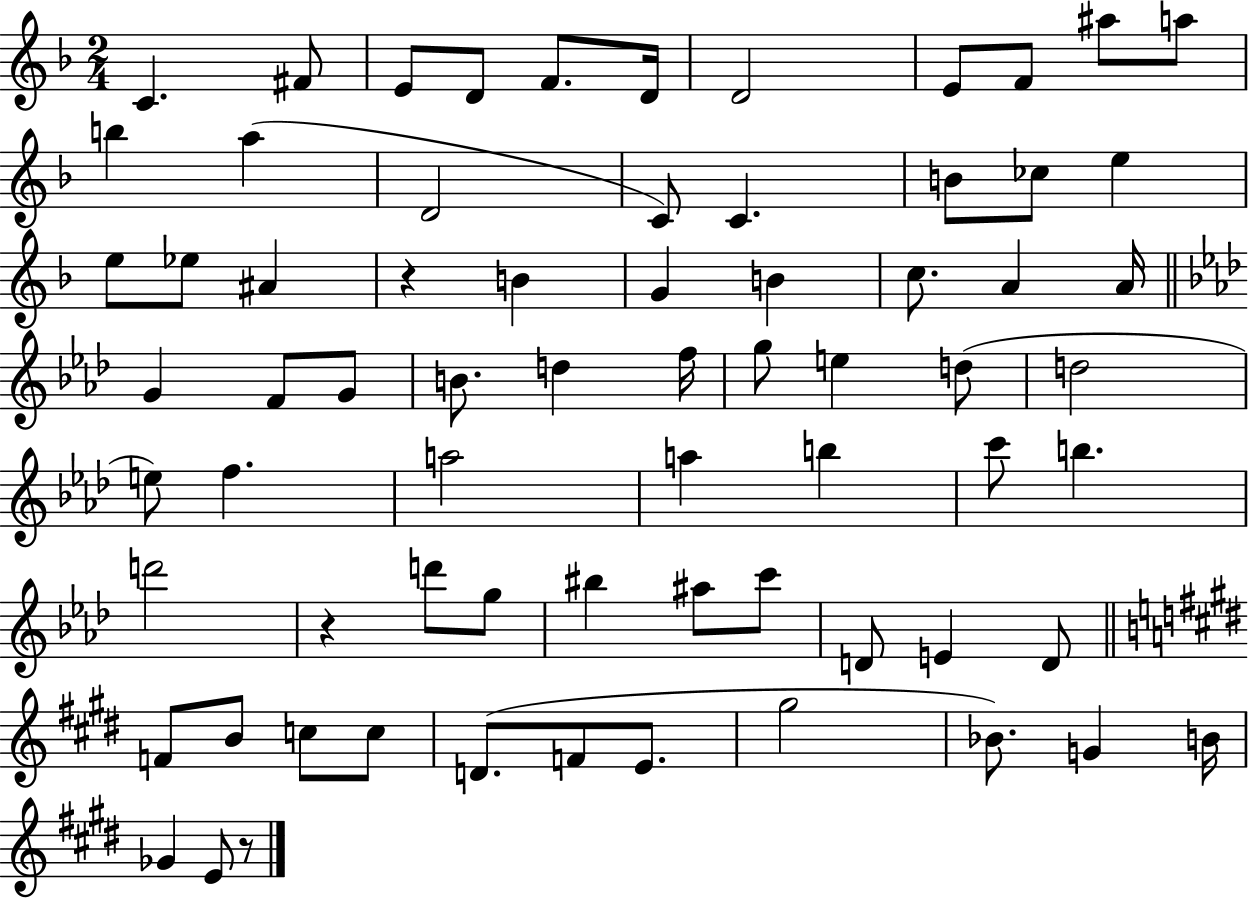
C4/q. F#4/e E4/e D4/e F4/e. D4/s D4/h E4/e F4/e A#5/e A5/e B5/q A5/q D4/h C4/e C4/q. B4/e Cb5/e E5/q E5/e Eb5/e A#4/q R/q B4/q G4/q B4/q C5/e. A4/q A4/s G4/q F4/e G4/e B4/e. D5/q F5/s G5/e E5/q D5/e D5/h E5/e F5/q. A5/h A5/q B5/q C6/e B5/q. D6/h R/q D6/e G5/e B#5/q A#5/e C6/e D4/e E4/q D4/e F4/e B4/e C5/e C5/e D4/e. F4/e E4/e. G#5/h Bb4/e. G4/q B4/s Gb4/q E4/e R/e